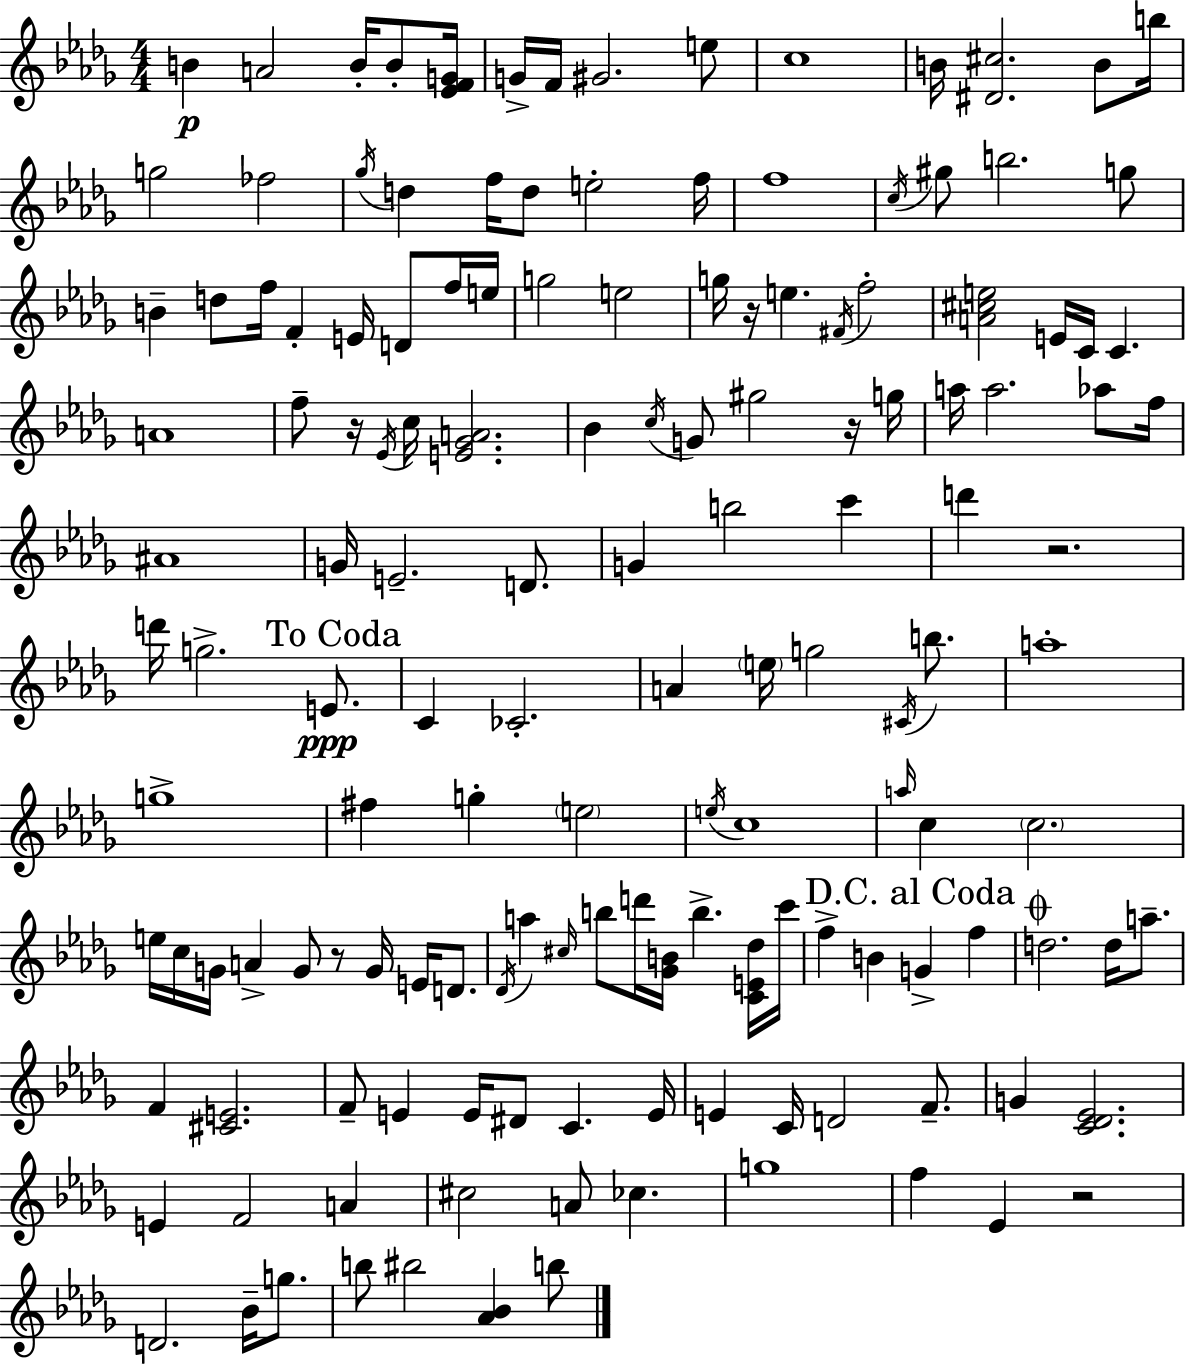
{
  \clef treble
  \numericTimeSignature
  \time 4/4
  \key bes \minor
  b'4\p a'2 b'16-. b'8-. <ees' f' g'>16 | g'16-> f'16 gis'2. e''8 | c''1 | b'16 <dis' cis''>2. b'8 b''16 | \break g''2 fes''2 | \acciaccatura { ges''16 } d''4 f''16 d''8 e''2-. f''16 | f''1 | \acciaccatura { c''16 } gis''8 b''2. g''8 | \break b'4-- d''8 f''16 f'4-. e'16 d'8 f''16 e''16 | g''2 e''2 | g''16 r16 e''4. \acciaccatura { fis'16 } f''2-. | <a' cis'' e''>2 e'16 c'16 c'4. | \break a'1 | f''8-- r16 \acciaccatura { ees'16 } c''16 <e' ges' a'>2. | bes'4 \acciaccatura { c''16 } g'8 gis''2 r16 g''16 | a''16 a''2. aes''8 f''16 | \break ais'1 | g'16 e'2.-- d'8. | g'4 b''2 c'''4 | d'''4 r2. | \break d'''16 g''2.-> e'8.\ppp | \once \override Score.RehearsalMark.break-visibility = #begin-of-line-invisible \once \override Score.RehearsalMark.self-alignment-X = #RIGHT \mark "To Coda" c'4 ces'2.-. | a'4 \parenthesize e''16 g''2 \acciaccatura { cis'16 } b''8. | a''1-. | \break g''1-> | fis''4 g''4-. \parenthesize e''2 | \acciaccatura { e''16 } c''1 | \grace { a''16 } c''4 \parenthesize c''2. | \break e''16 c''16 g'16 a'4-> g'8 r8 g'16 e'16 d'8. | \acciaccatura { des'16 } a''4 \grace { cis''16 } b''8 d'''16 <ges' b'>16 b''4.-> <c' e' des''>16 c'''16 | f''4-> b'4 g'4-> f''4 | \once \override Score.RehearsalMark.break-visibility = #begin-of-line-invisible \once \override Score.RehearsalMark.self-alignment-X = #RIGHT \mark "D.C. al Coda" <>^\markup { \musicglyph "scripts.coda" } d''2. d''16 a''8.-- | \break f'4 <cis' e'>2. | f'8-- e'4 e'16 dis'8 c'4. e'16 | e'4 c'16 d'2 f'8.-- | g'4 <c' des' ees'>2. | \break e'4 f'2 a'4 | cis''2 a'8 ces''4. | g''1 | f''4 ees'4 r2 | \break d'2. bes'16-- g''8. | b''8 bis''2 <aes' bes'>4 b''8 | \bar "|."
}